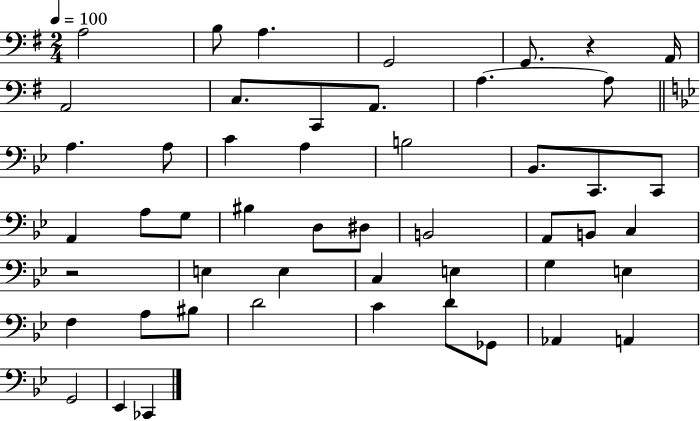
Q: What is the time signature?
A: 2/4